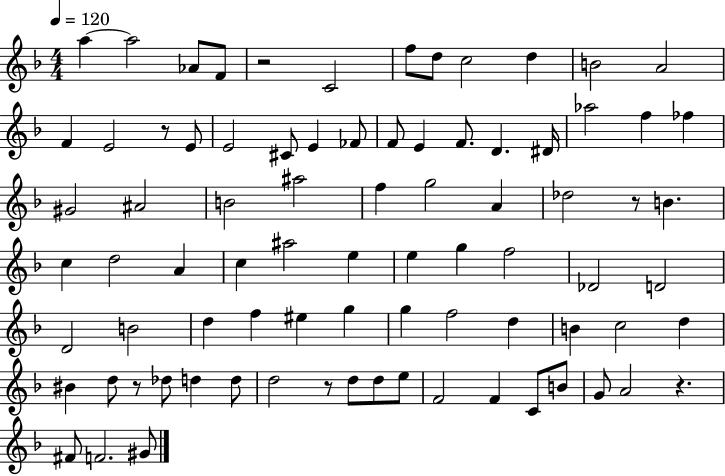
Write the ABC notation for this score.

X:1
T:
M:4/4
L:1/8
Q:1/4=120
K:F
a2- a4 _A F | z4 C4 | f d c4 d2 | =B4 A4 |
F2 E4 z E | E4 ^C E2 _F | F E2 F3/2 D3 ^D/2 | _a4 f2 _f2 |
^G4 ^A4 | =B4 ^a4 | f2 g4 A2 | _d4 z =B3 |
c2 d4 A2 | c2 ^a4 e2 | e2 g2 f4 | _D4 =D4 |
D4 =B4 | d2 f2 ^e2 g2 | g2 f4 d2 | =B2 c4 d2 |
^B2 d z _d =d2 =d | d4 z d d e | F4 F2 C =B | G A4 z3 |
^F =F6 ^G |]